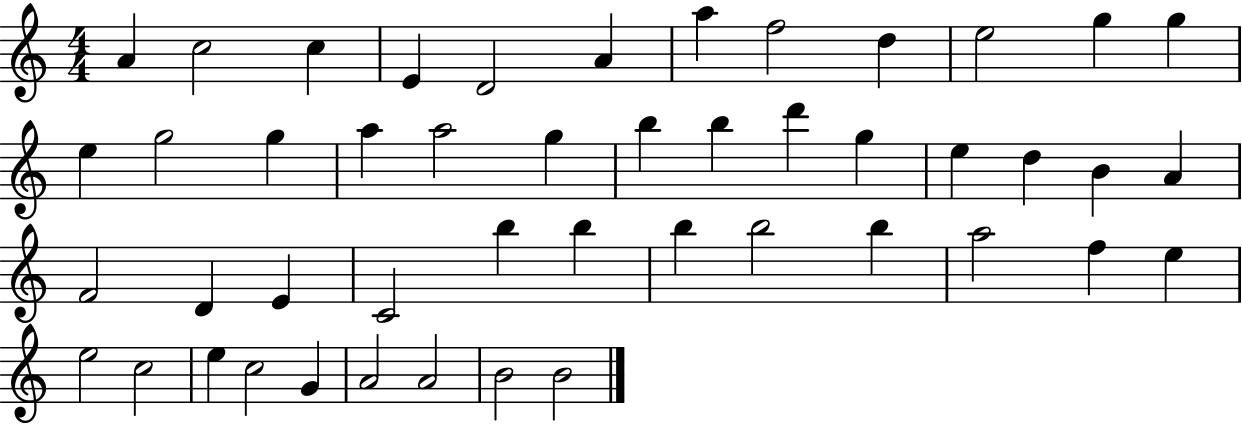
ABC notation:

X:1
T:
M:4/4
L:1/8
K:C
A2 c4 c2 | E2 D4 A2 | a2 f4 d2 | e4 g2 g2 |
e2 g4 g2 | a2 a4 g2 | b2 b2 d'2 g2 | e2 d2 B2 A2 |
F4 D2 E2 | C4 b2 b2 | b2 b4 b2 | a4 f2 e2 |
e4 c4 | e2 c4 G2 | A4 A4 | B4 B4 |]